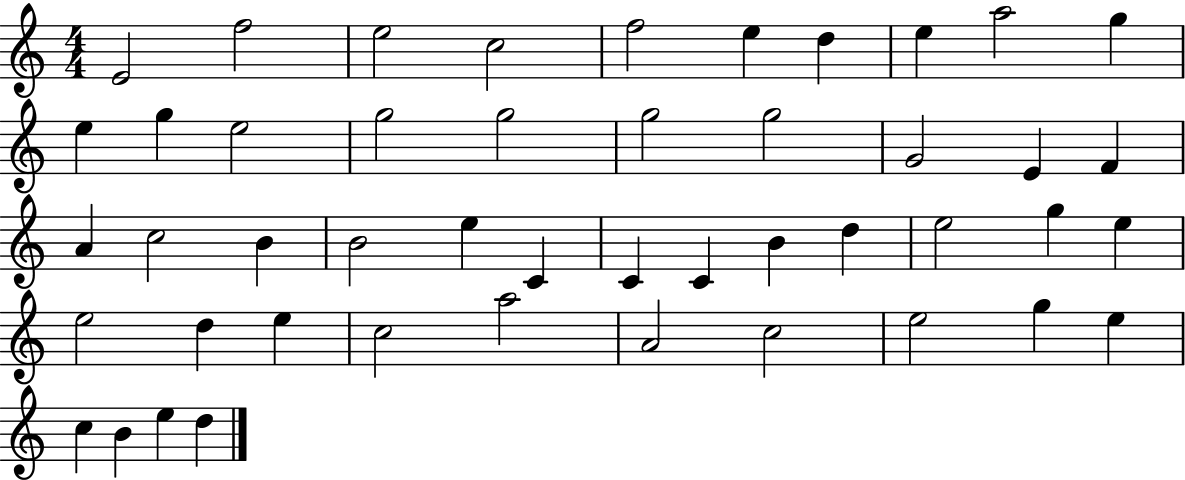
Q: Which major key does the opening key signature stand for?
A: C major